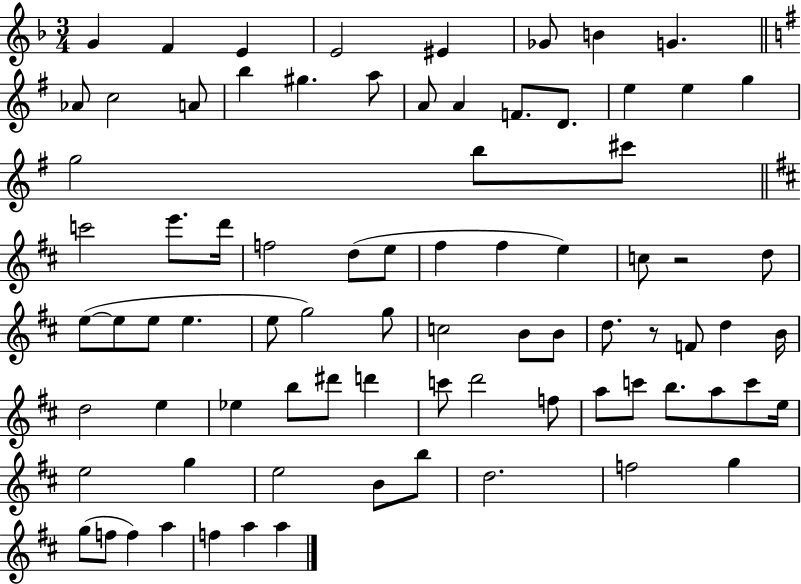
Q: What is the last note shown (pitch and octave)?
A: A5